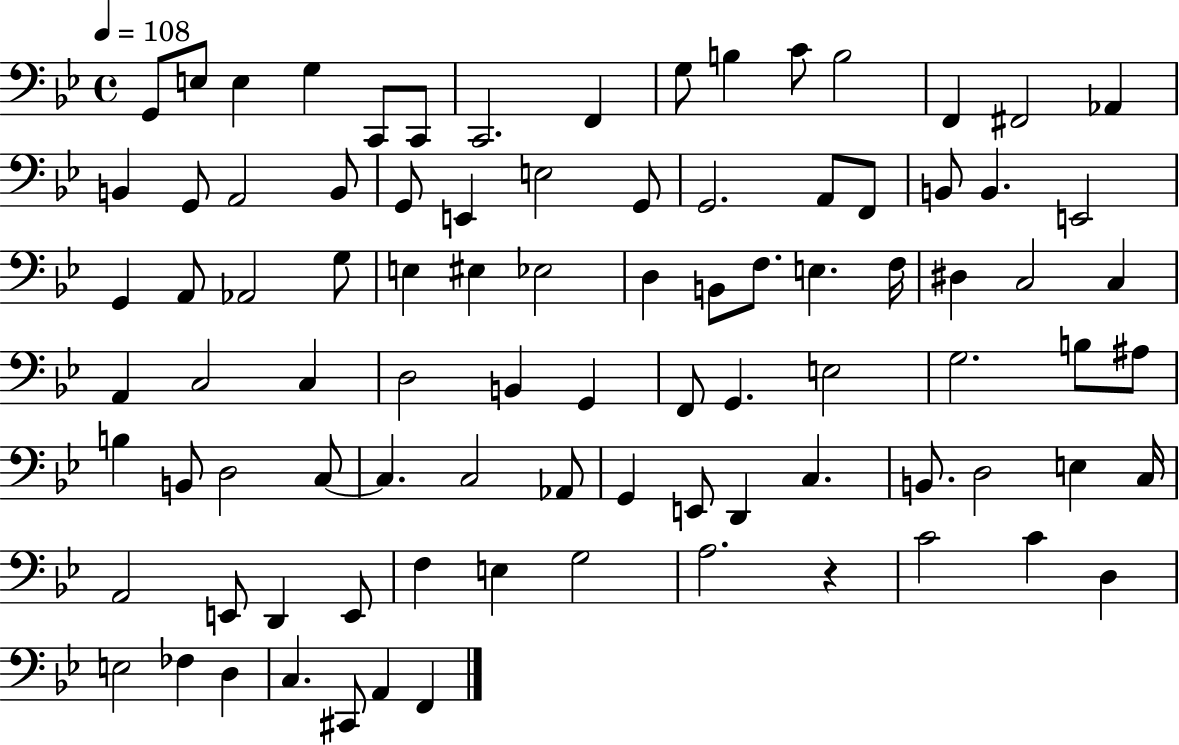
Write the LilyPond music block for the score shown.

{
  \clef bass
  \time 4/4
  \defaultTimeSignature
  \key bes \major
  \tempo 4 = 108
  g,8 e8 e4 g4 c,8 c,8 | c,2. f,4 | g8 b4 c'8 b2 | f,4 fis,2 aes,4 | \break b,4 g,8 a,2 b,8 | g,8 e,4 e2 g,8 | g,2. a,8 f,8 | b,8 b,4. e,2 | \break g,4 a,8 aes,2 g8 | e4 eis4 ees2 | d4 b,8 f8. e4. f16 | dis4 c2 c4 | \break a,4 c2 c4 | d2 b,4 g,4 | f,8 g,4. e2 | g2. b8 ais8 | \break b4 b,8 d2 c8~ | c4. c2 aes,8 | g,4 e,8 d,4 c4. | b,8. d2 e4 c16 | \break a,2 e,8 d,4 e,8 | f4 e4 g2 | a2. r4 | c'2 c'4 d4 | \break e2 fes4 d4 | c4. cis,8 a,4 f,4 | \bar "|."
}